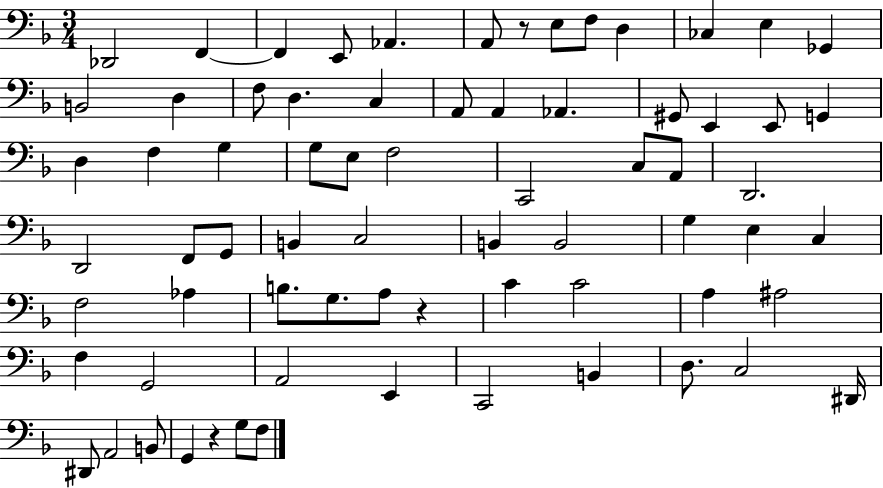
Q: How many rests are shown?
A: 3